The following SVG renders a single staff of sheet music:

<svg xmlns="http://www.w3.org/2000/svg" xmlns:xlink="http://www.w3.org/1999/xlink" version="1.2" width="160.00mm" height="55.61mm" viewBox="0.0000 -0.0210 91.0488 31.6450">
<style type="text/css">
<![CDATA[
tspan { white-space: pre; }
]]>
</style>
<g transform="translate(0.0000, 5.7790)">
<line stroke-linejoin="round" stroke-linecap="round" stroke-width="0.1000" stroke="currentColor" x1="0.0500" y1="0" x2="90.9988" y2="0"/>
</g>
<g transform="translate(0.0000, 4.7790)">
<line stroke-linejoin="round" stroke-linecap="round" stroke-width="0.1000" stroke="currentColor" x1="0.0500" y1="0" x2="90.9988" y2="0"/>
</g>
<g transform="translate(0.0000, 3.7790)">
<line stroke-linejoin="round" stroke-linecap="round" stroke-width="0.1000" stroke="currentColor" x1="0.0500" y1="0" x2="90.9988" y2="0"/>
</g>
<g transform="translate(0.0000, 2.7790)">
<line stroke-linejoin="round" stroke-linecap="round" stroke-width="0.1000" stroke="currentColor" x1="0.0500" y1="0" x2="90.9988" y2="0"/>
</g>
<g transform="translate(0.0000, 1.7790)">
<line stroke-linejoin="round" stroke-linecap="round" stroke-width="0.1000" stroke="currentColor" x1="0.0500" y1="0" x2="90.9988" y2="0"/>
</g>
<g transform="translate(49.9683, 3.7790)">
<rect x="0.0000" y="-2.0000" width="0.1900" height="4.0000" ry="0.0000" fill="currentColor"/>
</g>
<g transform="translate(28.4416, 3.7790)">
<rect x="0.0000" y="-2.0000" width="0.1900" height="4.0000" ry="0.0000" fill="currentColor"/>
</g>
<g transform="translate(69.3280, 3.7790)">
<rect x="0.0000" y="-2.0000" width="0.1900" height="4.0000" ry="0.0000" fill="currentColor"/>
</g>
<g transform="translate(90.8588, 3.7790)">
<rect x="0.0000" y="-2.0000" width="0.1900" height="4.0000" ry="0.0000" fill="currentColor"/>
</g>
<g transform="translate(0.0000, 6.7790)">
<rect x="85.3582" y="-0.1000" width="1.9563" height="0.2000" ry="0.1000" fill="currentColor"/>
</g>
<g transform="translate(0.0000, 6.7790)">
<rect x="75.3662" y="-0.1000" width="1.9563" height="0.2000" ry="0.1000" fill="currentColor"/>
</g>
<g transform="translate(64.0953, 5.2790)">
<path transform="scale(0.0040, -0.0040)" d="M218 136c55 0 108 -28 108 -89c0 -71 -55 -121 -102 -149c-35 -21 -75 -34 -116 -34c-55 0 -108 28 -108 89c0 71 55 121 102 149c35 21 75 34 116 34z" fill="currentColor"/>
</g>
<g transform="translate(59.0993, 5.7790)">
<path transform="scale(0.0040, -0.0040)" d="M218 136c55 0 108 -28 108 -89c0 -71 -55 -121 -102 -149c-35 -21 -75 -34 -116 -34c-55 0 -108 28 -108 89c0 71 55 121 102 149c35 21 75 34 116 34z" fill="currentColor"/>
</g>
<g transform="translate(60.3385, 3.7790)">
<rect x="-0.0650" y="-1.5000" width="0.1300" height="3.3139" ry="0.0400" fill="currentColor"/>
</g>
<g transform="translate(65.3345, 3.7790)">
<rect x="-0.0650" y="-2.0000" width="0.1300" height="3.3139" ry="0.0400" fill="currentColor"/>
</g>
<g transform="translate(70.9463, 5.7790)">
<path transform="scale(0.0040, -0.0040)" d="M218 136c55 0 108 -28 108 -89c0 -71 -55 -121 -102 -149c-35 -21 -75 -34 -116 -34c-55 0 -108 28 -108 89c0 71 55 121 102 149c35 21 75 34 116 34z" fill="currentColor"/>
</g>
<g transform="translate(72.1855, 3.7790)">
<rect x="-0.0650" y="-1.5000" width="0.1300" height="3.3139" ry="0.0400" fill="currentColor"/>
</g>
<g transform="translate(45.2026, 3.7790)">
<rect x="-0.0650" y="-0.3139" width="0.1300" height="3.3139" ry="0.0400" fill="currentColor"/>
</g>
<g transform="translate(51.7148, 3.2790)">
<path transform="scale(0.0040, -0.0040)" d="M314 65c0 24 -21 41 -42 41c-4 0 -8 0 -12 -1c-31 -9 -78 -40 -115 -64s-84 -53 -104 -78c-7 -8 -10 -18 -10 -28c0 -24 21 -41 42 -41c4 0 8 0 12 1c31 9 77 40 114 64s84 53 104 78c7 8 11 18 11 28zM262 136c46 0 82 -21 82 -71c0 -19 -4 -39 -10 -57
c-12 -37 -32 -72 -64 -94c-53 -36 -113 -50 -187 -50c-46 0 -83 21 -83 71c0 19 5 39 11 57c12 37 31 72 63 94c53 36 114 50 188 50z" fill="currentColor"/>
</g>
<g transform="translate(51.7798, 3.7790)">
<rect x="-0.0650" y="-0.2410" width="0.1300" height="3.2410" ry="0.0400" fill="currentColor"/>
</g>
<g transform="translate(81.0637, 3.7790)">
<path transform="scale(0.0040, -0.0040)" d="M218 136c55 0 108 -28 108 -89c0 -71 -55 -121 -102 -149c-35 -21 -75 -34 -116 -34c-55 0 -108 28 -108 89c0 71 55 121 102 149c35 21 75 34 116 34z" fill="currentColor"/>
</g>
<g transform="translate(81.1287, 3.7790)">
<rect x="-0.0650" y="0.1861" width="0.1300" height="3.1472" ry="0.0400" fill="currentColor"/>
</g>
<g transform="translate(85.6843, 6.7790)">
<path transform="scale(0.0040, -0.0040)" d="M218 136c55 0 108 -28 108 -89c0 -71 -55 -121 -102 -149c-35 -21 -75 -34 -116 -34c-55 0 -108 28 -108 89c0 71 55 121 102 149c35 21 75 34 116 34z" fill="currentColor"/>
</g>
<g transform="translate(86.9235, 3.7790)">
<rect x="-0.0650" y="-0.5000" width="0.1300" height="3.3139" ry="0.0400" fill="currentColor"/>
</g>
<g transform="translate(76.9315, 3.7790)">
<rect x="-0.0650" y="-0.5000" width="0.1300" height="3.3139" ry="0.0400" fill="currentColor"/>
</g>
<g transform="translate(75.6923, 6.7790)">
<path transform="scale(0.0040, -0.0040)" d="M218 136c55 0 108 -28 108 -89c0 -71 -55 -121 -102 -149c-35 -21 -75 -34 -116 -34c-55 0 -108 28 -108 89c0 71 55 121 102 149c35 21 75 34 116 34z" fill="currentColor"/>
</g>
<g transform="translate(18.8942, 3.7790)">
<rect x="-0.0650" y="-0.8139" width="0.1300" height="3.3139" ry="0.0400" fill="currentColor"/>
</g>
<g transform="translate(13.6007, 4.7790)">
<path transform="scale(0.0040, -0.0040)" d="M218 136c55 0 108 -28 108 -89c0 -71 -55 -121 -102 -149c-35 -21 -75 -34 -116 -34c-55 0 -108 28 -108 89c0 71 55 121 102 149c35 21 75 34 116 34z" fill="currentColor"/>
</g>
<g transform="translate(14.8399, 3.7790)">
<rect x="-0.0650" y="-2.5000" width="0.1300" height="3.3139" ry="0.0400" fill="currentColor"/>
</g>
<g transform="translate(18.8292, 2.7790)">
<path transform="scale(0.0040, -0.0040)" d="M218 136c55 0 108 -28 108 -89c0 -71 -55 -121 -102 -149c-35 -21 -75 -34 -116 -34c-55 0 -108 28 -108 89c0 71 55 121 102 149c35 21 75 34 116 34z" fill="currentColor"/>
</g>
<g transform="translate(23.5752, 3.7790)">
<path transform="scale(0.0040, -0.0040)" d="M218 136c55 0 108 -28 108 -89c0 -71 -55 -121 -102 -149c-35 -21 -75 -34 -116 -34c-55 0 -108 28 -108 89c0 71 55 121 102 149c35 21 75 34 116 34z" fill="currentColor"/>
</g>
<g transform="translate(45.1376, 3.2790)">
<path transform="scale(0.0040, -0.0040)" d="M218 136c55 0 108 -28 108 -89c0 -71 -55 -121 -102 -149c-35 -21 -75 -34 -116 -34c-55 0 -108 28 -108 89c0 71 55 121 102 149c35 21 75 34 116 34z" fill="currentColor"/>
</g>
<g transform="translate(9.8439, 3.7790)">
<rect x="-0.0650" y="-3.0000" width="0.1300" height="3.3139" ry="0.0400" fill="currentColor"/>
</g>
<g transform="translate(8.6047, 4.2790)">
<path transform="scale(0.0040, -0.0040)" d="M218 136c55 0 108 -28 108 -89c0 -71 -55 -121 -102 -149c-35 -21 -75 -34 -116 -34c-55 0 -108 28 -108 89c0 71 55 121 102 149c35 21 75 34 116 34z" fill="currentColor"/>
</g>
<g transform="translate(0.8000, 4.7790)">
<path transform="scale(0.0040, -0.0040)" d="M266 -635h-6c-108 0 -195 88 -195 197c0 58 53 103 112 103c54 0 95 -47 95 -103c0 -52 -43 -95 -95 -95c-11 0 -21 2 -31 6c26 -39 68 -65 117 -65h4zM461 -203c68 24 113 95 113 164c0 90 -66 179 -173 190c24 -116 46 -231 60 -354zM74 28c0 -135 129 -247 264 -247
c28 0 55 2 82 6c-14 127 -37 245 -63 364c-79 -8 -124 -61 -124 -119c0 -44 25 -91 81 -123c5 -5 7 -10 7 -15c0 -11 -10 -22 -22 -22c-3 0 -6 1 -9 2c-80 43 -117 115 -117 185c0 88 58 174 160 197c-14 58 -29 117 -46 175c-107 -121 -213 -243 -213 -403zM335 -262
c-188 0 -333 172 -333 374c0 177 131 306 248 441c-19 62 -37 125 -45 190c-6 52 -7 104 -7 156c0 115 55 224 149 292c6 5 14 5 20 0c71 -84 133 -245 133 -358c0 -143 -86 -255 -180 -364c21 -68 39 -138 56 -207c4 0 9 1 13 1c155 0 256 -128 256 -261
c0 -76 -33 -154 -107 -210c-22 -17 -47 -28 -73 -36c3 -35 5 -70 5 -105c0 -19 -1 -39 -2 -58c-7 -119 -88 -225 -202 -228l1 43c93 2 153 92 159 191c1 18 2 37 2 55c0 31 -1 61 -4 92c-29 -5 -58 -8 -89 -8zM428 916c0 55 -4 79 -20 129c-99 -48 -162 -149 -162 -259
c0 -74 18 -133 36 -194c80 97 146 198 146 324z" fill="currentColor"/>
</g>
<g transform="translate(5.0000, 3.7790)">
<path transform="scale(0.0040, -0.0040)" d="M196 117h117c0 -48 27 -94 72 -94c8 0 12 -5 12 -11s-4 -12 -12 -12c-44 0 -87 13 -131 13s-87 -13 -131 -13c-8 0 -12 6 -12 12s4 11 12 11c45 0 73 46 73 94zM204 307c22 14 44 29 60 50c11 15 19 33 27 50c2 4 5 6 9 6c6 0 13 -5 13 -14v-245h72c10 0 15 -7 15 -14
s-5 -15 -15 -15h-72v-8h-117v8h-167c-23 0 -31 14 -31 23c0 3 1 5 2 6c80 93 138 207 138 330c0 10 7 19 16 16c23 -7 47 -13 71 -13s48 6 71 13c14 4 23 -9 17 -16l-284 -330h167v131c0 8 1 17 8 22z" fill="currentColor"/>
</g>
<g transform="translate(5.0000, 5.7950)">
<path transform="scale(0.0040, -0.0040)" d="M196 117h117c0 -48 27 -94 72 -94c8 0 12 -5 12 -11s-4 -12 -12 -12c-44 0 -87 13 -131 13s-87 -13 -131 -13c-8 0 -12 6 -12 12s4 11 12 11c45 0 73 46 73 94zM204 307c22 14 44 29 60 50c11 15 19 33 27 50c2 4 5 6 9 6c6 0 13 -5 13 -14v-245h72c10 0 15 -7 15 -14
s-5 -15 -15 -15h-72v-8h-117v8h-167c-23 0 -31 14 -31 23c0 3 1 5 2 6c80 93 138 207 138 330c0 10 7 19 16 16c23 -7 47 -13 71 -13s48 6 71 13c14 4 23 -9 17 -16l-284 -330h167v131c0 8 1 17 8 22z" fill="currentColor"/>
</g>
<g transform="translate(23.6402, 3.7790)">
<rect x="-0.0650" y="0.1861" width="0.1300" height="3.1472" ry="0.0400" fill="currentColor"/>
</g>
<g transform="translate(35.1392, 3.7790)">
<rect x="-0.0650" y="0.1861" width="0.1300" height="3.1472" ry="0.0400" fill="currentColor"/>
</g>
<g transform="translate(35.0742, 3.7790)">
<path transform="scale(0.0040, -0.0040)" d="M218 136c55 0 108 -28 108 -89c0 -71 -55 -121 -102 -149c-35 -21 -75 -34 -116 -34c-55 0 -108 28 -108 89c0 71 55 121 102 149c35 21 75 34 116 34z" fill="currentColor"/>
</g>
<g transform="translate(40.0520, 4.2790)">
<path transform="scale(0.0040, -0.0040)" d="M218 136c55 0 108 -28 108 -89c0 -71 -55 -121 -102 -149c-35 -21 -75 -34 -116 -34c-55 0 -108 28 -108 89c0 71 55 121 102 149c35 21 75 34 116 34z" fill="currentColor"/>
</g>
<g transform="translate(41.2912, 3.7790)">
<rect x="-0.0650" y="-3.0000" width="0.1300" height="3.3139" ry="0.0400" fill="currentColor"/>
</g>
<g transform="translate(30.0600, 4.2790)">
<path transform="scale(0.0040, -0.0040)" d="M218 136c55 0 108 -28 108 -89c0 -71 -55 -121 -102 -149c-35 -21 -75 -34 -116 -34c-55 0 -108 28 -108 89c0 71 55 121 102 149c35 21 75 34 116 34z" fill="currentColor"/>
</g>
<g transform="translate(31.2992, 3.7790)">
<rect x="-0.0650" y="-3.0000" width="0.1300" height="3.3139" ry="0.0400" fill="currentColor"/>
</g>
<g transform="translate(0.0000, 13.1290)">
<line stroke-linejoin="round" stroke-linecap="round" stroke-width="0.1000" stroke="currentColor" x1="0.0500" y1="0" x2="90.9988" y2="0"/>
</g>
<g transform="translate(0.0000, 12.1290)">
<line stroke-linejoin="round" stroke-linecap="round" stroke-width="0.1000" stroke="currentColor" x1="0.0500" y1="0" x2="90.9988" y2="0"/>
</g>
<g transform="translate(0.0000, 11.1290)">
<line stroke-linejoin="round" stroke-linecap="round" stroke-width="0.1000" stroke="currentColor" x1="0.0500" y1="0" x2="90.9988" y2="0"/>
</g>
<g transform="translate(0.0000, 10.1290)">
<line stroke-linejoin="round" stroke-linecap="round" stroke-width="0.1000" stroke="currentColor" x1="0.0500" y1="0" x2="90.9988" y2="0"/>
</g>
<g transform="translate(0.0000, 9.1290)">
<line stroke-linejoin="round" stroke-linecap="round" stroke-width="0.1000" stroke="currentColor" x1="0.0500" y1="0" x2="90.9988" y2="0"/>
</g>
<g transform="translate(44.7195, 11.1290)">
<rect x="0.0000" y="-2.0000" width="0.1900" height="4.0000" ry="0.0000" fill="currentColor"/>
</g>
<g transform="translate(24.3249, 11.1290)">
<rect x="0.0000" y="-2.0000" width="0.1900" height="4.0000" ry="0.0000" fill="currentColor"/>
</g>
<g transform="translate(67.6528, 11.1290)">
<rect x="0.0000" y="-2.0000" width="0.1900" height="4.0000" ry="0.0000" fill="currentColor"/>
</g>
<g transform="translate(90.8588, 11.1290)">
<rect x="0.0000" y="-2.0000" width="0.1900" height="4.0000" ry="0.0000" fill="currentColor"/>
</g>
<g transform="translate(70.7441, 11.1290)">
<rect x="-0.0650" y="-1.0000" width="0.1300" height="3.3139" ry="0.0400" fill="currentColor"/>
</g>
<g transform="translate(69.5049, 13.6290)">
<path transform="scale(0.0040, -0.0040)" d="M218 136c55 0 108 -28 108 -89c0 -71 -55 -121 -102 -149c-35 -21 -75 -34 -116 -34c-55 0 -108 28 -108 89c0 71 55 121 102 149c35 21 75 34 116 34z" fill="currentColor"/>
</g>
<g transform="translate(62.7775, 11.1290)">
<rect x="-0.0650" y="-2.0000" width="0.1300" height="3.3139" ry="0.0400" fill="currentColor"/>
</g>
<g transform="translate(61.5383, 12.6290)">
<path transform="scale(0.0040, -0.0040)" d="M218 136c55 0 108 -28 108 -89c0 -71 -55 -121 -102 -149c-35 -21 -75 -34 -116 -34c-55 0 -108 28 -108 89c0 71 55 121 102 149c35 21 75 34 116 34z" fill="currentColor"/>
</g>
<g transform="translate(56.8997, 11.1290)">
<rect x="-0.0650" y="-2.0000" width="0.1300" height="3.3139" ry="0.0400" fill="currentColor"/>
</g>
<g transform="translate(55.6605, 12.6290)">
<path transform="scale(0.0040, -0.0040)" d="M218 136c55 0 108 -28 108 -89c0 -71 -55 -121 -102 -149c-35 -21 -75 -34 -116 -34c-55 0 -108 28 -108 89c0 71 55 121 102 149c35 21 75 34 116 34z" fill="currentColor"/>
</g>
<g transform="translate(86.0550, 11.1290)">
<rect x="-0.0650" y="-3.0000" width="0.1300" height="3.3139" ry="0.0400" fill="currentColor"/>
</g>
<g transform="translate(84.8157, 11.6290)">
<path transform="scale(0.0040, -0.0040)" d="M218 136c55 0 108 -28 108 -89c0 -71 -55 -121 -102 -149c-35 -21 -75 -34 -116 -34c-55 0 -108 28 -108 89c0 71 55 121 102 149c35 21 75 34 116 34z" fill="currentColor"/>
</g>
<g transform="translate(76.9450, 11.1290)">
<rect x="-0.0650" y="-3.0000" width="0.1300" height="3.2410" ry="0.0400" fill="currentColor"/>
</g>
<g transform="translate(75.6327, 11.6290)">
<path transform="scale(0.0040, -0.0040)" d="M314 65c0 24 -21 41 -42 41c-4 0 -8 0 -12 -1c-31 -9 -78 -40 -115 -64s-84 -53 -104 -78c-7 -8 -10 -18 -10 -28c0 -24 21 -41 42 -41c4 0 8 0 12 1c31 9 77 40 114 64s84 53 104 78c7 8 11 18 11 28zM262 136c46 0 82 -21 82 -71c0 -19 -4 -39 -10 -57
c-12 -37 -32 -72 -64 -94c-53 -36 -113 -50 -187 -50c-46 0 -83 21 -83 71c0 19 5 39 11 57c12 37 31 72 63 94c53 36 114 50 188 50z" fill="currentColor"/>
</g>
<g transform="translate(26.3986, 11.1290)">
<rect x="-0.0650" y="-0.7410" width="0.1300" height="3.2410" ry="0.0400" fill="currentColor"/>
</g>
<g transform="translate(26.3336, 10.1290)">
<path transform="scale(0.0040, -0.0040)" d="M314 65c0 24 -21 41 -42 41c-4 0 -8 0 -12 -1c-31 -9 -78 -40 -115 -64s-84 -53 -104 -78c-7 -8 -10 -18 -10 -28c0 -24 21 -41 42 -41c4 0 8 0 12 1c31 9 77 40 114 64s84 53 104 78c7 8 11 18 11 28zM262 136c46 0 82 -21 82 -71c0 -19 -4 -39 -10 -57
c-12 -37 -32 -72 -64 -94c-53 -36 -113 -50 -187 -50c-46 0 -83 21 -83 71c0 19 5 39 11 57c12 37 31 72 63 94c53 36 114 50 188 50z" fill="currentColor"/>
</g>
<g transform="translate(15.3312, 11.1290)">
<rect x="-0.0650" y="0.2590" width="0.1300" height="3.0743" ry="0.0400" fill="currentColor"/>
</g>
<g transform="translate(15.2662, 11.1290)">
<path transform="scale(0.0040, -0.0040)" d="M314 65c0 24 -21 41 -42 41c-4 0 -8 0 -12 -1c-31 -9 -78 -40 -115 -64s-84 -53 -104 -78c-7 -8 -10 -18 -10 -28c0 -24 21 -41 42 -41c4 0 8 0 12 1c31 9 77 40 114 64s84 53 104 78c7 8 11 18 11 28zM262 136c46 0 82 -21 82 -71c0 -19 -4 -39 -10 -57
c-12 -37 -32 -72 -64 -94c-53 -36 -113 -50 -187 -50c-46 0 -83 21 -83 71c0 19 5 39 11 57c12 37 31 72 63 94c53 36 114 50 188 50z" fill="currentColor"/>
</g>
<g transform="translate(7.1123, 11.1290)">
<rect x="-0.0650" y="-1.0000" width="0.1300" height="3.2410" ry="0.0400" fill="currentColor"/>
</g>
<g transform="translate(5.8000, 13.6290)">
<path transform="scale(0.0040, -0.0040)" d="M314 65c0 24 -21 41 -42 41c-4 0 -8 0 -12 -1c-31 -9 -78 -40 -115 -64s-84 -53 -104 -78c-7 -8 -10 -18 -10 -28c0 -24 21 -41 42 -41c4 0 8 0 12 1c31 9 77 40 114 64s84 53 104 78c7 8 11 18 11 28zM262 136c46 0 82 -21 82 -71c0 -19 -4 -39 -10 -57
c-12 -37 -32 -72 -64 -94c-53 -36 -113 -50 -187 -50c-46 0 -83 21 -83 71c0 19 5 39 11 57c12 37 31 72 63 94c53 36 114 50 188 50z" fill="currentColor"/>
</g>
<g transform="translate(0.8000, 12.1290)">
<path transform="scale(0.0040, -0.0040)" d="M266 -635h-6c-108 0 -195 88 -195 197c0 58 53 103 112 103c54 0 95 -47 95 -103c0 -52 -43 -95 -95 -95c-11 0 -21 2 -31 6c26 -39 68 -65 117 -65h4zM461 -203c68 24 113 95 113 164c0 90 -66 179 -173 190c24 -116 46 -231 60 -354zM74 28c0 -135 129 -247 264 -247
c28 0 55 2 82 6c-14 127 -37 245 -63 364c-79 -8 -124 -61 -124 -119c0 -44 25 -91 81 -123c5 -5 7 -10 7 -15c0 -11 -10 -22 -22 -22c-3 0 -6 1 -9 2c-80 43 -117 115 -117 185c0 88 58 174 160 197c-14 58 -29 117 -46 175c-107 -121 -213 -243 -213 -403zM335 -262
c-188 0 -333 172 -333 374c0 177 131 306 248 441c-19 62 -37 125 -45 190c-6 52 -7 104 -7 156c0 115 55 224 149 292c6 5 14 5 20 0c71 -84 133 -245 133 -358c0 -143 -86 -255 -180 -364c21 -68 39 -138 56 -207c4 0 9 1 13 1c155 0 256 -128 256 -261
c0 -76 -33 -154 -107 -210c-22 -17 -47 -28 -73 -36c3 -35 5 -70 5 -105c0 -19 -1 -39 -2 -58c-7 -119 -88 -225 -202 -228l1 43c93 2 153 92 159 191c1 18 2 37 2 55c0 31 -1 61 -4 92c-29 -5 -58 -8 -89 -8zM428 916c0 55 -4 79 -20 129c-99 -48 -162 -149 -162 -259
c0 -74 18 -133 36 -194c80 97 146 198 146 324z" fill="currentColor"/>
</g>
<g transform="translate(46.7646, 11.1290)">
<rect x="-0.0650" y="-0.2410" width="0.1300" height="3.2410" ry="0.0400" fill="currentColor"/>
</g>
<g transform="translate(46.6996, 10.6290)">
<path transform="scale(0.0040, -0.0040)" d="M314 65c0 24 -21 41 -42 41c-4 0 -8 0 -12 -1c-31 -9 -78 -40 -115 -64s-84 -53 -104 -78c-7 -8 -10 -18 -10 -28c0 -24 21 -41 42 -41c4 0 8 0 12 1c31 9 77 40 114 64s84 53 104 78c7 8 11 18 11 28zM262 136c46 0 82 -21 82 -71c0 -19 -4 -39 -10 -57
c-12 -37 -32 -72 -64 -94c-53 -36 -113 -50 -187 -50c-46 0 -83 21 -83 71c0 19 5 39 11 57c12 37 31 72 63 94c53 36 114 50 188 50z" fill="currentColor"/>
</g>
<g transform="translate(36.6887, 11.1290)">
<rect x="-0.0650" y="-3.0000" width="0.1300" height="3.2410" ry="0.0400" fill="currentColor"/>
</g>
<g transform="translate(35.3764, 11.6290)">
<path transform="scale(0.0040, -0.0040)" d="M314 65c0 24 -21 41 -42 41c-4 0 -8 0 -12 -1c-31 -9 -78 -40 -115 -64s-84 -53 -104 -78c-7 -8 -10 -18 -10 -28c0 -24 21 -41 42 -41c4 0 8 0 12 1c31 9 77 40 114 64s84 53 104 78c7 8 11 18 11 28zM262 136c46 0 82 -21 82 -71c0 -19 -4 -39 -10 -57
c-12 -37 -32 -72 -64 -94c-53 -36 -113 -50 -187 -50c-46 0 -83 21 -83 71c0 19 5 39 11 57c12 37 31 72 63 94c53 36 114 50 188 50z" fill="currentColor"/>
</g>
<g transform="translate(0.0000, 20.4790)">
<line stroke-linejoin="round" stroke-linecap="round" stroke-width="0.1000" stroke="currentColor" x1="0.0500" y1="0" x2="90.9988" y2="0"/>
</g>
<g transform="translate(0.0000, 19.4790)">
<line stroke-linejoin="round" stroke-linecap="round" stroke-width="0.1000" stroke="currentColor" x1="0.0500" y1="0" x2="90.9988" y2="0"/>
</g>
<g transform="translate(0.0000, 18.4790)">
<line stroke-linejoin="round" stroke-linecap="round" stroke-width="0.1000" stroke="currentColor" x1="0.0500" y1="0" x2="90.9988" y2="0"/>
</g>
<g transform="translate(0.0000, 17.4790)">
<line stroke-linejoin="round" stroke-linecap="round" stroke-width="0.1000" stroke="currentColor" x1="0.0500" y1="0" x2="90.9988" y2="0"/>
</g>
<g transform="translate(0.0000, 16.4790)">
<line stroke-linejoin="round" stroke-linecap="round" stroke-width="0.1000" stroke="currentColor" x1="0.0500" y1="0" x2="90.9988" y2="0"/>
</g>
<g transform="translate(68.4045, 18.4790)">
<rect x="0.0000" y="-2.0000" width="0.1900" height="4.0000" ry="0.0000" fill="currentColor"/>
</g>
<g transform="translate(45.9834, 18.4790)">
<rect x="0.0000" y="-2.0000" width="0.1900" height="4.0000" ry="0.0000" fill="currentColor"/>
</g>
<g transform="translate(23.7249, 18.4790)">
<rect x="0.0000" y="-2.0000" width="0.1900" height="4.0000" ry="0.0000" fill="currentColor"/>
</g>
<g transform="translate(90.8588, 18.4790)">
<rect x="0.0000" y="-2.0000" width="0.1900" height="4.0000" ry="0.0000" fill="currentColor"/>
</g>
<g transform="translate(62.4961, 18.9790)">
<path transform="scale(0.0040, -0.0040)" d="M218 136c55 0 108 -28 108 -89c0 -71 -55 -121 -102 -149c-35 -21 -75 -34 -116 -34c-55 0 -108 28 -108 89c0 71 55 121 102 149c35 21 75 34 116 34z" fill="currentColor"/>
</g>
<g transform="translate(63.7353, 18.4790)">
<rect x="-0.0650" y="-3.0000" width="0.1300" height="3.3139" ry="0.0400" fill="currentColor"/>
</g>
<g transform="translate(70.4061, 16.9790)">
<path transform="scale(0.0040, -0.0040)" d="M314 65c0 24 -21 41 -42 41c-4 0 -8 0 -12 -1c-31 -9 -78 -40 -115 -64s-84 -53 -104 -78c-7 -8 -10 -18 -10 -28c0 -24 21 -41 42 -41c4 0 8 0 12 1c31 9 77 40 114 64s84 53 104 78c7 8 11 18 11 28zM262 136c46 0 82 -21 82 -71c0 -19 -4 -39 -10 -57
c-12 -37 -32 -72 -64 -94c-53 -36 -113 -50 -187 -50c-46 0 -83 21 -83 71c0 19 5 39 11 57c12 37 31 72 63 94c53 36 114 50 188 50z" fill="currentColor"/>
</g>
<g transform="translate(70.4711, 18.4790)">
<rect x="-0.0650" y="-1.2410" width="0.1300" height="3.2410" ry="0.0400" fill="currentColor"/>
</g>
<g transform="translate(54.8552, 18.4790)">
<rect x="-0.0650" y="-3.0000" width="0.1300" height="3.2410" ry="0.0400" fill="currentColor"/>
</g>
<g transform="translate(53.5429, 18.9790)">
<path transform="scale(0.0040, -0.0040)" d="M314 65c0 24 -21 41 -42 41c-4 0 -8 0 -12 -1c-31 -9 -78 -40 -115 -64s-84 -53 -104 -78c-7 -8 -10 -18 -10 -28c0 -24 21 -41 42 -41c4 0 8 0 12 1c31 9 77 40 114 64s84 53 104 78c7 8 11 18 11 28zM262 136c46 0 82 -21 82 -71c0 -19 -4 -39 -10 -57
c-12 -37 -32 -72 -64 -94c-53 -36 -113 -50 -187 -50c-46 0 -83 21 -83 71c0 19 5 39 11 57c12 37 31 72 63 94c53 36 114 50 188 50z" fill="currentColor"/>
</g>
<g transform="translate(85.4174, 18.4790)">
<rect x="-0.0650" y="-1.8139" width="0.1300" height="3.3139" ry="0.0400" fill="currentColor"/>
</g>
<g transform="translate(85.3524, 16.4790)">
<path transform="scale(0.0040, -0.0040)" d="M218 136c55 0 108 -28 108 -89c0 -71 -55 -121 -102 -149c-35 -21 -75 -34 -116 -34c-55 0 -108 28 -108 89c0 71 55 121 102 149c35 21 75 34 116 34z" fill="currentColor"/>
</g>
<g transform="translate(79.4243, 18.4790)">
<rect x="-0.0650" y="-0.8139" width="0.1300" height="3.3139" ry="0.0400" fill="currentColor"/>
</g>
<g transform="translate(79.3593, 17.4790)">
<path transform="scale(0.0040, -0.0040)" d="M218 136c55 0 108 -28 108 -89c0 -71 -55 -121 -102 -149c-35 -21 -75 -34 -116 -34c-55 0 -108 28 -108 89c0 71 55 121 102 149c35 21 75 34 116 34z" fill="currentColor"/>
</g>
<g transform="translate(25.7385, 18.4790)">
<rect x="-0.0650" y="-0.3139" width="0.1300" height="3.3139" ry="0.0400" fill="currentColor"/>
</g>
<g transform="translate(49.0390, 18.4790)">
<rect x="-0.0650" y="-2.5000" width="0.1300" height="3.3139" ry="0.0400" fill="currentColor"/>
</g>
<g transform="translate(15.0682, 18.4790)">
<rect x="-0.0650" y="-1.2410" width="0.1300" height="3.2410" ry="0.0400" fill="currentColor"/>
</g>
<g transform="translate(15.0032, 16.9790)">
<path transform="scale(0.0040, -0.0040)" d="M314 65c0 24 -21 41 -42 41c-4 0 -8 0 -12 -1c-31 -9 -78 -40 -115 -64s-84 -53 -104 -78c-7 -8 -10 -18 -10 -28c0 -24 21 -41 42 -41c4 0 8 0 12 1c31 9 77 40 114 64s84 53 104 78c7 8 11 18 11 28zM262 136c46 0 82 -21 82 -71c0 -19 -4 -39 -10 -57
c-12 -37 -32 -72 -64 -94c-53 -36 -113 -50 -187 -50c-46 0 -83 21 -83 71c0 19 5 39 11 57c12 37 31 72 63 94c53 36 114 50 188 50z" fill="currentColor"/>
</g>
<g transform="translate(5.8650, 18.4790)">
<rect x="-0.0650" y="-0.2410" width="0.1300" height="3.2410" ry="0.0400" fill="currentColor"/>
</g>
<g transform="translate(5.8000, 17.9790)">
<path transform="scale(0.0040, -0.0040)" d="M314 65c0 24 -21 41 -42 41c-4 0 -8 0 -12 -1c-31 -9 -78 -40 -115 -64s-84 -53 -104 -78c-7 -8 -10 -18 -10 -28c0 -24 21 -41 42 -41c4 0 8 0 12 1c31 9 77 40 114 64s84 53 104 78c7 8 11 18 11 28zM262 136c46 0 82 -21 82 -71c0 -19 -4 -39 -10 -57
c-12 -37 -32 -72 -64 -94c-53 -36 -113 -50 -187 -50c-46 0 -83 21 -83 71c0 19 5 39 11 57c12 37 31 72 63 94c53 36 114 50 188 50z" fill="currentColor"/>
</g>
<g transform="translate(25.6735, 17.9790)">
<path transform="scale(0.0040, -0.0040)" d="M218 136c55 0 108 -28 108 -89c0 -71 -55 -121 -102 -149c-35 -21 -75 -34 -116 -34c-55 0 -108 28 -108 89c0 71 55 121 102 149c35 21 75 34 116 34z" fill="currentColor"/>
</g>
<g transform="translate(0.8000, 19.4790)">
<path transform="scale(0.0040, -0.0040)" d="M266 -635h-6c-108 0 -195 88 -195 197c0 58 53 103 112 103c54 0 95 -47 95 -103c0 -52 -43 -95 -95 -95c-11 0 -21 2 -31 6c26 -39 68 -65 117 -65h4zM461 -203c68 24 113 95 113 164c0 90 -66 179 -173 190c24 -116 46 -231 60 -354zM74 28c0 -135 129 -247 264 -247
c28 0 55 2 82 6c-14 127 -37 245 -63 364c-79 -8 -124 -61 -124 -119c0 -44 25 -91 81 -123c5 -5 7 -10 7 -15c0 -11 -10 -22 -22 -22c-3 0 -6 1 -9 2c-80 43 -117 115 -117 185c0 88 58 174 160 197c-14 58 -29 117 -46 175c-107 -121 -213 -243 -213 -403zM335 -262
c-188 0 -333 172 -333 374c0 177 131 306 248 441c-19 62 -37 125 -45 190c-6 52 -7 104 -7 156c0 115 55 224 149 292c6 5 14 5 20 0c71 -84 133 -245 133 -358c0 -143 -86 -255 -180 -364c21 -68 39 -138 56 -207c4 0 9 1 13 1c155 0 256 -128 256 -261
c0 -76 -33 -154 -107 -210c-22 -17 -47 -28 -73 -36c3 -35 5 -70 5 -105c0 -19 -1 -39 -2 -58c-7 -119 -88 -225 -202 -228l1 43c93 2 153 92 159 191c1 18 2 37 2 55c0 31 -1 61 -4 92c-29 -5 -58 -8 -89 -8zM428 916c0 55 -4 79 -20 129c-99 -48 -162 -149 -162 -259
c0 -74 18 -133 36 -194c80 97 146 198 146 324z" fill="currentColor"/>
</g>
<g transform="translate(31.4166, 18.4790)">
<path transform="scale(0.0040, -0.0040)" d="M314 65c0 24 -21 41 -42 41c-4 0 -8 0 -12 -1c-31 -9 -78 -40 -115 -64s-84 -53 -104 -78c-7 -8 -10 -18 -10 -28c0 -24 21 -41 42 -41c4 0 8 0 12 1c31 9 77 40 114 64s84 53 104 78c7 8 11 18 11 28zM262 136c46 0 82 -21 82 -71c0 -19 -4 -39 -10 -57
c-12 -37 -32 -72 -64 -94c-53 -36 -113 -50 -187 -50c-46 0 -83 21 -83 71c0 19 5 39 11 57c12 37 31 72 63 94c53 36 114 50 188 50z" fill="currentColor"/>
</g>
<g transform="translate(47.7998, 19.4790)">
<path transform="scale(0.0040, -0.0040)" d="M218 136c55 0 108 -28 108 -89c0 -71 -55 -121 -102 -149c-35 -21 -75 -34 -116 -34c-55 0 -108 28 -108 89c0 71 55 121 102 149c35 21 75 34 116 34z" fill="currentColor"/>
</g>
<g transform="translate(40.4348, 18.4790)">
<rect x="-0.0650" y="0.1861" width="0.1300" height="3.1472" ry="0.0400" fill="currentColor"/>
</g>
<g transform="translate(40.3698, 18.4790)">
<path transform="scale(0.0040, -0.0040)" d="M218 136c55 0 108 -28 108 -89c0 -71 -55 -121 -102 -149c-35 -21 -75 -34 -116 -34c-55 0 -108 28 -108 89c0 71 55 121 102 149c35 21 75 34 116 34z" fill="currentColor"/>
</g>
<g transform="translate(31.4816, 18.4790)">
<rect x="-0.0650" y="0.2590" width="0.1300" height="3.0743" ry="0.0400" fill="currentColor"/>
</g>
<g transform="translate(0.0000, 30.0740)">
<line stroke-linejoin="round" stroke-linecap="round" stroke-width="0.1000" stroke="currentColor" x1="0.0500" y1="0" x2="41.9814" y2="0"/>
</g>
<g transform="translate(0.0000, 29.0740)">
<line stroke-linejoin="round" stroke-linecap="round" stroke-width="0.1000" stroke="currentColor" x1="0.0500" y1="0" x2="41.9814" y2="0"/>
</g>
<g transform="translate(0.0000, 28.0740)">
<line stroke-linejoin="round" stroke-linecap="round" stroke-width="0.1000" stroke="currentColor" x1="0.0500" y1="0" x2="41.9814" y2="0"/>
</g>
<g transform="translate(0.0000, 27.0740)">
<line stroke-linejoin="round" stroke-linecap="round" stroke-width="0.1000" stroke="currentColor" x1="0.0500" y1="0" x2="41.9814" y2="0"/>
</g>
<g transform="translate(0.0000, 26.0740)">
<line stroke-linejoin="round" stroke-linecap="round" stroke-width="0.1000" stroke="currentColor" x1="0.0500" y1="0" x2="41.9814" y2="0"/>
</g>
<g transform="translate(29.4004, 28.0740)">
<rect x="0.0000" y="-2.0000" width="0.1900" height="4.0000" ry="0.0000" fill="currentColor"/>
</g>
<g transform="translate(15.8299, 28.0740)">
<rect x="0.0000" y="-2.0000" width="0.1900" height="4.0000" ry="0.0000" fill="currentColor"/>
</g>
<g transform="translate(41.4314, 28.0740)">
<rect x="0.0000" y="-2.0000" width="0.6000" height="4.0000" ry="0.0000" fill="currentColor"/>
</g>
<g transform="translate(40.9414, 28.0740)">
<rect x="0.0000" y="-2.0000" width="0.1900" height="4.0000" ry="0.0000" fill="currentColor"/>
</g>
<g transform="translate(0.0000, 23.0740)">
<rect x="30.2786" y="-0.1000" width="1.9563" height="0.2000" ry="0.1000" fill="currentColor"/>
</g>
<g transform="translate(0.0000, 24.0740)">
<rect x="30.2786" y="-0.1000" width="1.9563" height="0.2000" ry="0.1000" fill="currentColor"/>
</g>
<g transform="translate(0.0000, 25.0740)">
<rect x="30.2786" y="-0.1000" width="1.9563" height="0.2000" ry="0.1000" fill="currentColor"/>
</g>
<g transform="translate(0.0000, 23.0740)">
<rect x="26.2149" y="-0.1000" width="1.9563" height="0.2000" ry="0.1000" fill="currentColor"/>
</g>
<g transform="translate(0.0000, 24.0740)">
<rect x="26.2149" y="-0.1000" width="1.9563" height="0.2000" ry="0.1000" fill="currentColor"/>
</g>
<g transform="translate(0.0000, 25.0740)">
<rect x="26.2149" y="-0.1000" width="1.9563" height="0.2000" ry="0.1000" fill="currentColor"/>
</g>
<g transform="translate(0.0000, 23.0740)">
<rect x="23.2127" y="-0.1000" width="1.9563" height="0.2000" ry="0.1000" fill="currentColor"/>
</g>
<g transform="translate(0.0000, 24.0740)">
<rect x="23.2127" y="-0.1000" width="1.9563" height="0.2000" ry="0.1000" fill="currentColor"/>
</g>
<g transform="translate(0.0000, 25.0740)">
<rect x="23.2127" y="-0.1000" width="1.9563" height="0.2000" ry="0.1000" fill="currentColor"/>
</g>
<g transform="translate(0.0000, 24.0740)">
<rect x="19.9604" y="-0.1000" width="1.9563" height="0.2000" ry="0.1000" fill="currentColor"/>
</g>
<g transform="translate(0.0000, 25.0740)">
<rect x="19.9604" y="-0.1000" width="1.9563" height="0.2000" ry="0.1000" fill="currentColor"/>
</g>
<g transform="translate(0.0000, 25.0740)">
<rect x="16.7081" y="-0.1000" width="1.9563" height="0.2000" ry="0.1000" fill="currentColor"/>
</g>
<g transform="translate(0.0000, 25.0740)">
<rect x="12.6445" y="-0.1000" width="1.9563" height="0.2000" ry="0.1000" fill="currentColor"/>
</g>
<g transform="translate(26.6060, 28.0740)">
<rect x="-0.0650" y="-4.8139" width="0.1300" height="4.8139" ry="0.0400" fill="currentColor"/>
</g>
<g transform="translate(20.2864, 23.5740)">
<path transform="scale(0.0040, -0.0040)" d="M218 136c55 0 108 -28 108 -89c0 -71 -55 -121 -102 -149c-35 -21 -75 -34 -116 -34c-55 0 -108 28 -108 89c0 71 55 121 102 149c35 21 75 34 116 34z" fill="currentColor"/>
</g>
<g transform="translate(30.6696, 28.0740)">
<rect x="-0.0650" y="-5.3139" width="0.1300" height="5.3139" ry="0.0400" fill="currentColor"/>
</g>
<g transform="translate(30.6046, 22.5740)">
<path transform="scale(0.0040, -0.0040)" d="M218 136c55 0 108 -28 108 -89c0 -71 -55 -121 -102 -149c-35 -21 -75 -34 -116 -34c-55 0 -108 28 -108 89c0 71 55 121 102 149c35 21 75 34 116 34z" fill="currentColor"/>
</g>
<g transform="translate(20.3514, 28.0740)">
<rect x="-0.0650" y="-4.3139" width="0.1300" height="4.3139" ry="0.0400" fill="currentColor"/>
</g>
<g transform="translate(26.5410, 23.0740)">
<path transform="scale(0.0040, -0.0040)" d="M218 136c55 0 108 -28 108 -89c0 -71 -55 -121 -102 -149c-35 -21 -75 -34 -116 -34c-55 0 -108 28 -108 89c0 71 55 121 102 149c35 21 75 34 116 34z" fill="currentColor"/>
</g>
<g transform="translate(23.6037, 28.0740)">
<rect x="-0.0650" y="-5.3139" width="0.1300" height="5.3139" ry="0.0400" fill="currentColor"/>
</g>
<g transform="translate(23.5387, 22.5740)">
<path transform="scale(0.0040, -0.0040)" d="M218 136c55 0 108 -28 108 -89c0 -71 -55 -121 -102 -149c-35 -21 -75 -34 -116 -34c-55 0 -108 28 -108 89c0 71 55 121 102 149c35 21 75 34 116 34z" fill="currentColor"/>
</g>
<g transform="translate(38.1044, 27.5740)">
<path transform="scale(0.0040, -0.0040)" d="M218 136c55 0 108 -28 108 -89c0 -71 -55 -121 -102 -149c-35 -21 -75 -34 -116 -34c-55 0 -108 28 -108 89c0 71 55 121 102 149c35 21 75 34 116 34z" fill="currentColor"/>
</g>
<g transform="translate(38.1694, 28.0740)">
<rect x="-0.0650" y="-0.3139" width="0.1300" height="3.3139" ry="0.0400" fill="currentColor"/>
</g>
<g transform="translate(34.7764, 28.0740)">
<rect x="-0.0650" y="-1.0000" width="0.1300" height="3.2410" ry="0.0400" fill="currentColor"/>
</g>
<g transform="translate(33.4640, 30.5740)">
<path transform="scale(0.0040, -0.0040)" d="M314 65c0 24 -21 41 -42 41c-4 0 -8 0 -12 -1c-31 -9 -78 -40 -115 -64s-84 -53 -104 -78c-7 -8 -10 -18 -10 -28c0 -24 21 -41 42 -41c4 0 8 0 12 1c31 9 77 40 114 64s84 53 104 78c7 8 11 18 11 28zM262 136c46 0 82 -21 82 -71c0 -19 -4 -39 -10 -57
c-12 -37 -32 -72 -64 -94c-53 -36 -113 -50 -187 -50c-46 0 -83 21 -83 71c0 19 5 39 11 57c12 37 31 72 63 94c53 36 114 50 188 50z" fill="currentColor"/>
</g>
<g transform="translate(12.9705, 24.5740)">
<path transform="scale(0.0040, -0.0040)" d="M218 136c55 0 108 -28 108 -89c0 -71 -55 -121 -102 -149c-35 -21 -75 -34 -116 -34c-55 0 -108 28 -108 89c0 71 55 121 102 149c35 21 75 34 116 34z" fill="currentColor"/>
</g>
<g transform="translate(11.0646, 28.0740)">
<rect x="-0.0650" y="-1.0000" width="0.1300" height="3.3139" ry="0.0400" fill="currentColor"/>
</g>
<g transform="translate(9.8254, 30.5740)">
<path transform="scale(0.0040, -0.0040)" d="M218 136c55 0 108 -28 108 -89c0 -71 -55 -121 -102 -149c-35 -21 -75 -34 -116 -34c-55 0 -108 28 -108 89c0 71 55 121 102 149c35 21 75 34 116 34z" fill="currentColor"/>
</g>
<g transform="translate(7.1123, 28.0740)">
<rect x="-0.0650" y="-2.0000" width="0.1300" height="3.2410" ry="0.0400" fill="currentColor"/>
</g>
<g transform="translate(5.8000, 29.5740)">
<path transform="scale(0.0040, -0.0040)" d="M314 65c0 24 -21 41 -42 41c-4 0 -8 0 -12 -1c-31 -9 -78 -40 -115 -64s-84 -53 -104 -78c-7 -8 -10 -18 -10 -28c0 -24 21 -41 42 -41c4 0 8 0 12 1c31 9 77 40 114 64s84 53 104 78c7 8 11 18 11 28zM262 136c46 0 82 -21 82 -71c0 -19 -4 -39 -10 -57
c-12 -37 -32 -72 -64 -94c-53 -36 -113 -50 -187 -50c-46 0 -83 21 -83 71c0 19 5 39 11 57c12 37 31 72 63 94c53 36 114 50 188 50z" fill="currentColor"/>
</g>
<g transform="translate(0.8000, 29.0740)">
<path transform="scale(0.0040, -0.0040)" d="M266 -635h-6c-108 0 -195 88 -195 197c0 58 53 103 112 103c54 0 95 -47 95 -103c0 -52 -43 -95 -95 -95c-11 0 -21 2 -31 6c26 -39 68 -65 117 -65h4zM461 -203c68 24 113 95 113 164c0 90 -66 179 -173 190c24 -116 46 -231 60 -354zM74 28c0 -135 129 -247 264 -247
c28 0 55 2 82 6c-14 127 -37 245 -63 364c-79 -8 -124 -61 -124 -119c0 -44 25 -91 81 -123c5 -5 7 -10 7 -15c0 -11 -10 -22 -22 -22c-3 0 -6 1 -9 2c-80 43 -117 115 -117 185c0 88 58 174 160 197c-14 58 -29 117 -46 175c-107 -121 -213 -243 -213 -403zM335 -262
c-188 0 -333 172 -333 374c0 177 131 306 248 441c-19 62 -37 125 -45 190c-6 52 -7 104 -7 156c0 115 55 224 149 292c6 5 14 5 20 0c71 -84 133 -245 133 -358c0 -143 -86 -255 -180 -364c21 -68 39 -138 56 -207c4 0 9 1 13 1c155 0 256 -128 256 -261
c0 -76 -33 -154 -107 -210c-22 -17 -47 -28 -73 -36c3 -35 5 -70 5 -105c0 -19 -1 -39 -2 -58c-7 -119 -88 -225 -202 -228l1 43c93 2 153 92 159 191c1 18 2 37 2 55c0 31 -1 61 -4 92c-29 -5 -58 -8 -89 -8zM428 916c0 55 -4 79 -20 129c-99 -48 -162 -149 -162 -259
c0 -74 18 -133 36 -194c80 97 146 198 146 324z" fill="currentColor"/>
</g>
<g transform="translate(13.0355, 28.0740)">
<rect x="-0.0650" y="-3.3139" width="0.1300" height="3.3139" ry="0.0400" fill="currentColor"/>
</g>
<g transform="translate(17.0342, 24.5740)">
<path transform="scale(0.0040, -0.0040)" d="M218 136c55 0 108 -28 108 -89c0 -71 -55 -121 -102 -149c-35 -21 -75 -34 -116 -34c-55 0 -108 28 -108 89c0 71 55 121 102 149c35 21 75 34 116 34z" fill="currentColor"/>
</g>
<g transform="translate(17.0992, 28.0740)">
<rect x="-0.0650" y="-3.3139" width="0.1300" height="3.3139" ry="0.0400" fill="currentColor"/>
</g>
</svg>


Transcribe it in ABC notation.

X:1
T:
M:4/4
L:1/8
K:C
A2 G2 d2 B2 | A2 B2 A2 c2 | c4 E2 F2 | E2 C2 B2 C2 |
D4 B4 | d4 A4 | c4 F2 F2 | D2 A4 A2 |
c4 e4 | c2 B4 B2 | G2 A4 A2 | e4 d2 f2 |
F4 D2 b2 | b2 d'2 f'2 e'2 | f'2 D4 c2 |]